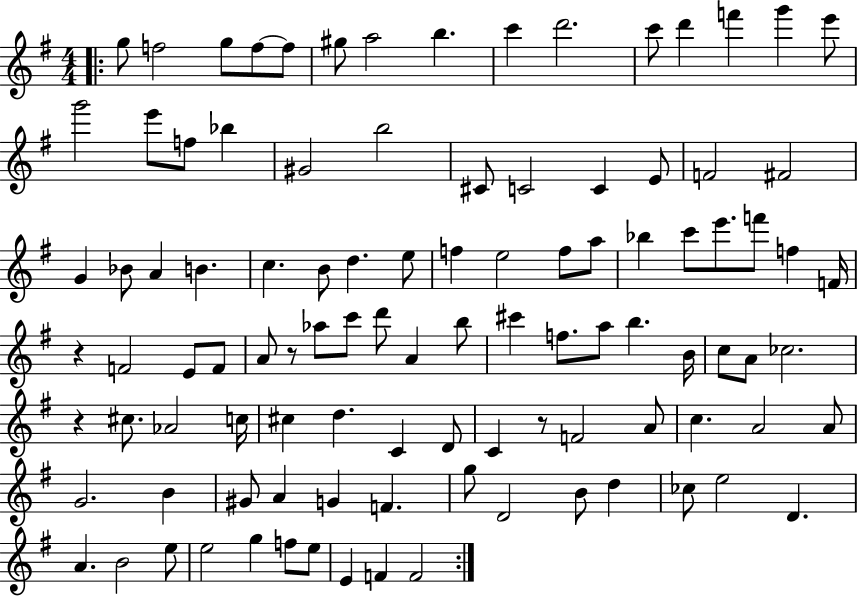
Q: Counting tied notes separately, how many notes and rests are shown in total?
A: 102